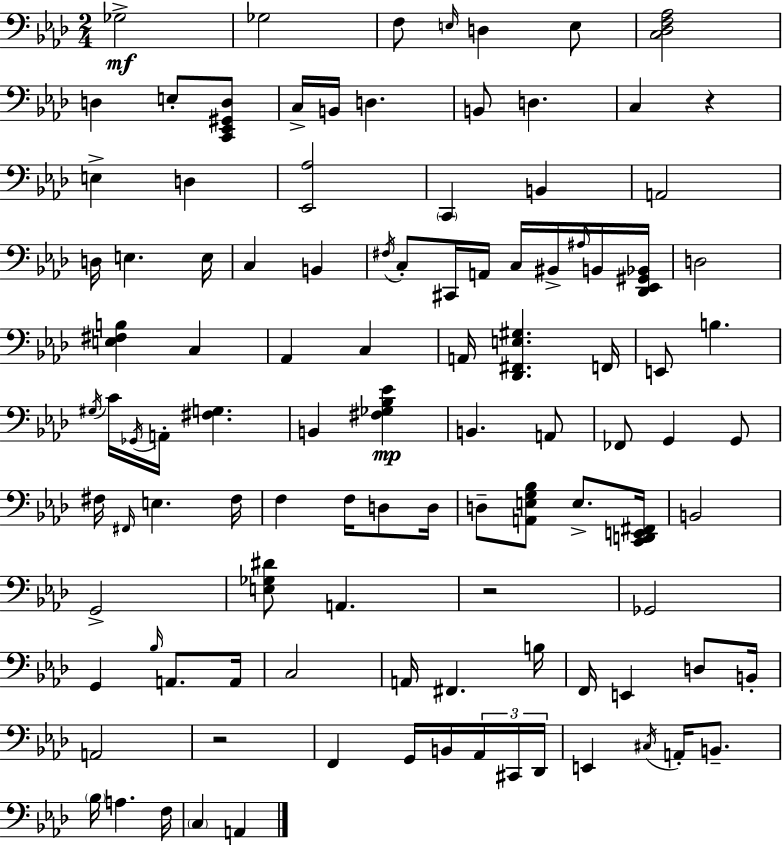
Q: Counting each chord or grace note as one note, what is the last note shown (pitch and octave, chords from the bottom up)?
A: A2